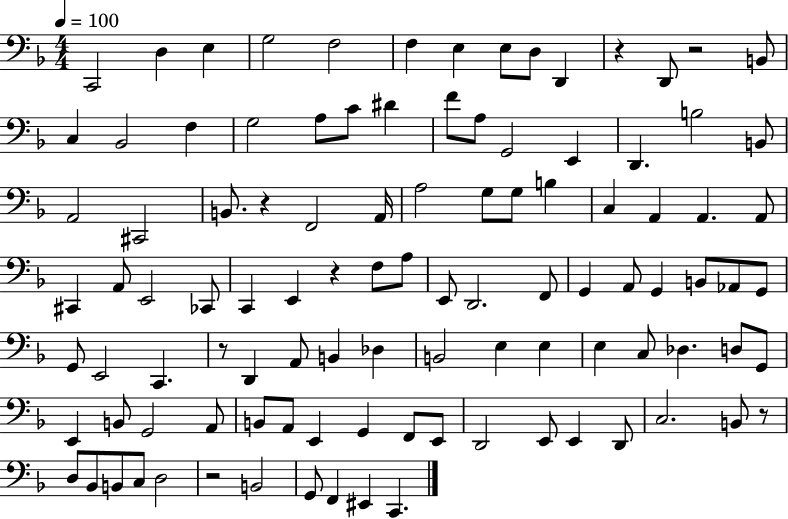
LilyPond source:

{
  \clef bass
  \numericTimeSignature
  \time 4/4
  \key f \major
  \tempo 4 = 100
  c,2 d4 e4 | g2 f2 | f4 e4 e8 d8 d,4 | r4 d,8 r2 b,8 | \break c4 bes,2 f4 | g2 a8 c'8 dis'4 | f'8 a8 g,2 e,4 | d,4. b2 b,8 | \break a,2 cis,2 | b,8. r4 f,2 a,16 | a2 g8 g8 b4 | c4 a,4 a,4. a,8 | \break cis,4 a,8 e,2 ces,8 | c,4 e,4 r4 f8 a8 | e,8 d,2. f,8 | g,4 a,8 g,4 b,8 aes,8 g,8 | \break g,8 e,2 c,4. | r8 d,4 a,8 b,4 des4 | b,2 e4 e4 | e4 c8 des4. d8 g,8 | \break e,4 b,8 g,2 a,8 | b,8 a,8 e,4 g,4 f,8 e,8 | d,2 e,8 e,4 d,8 | c2. b,8 r8 | \break d8 bes,8 b,8 c8 d2 | r2 b,2 | g,8 f,4 eis,4 c,4. | \bar "|."
}